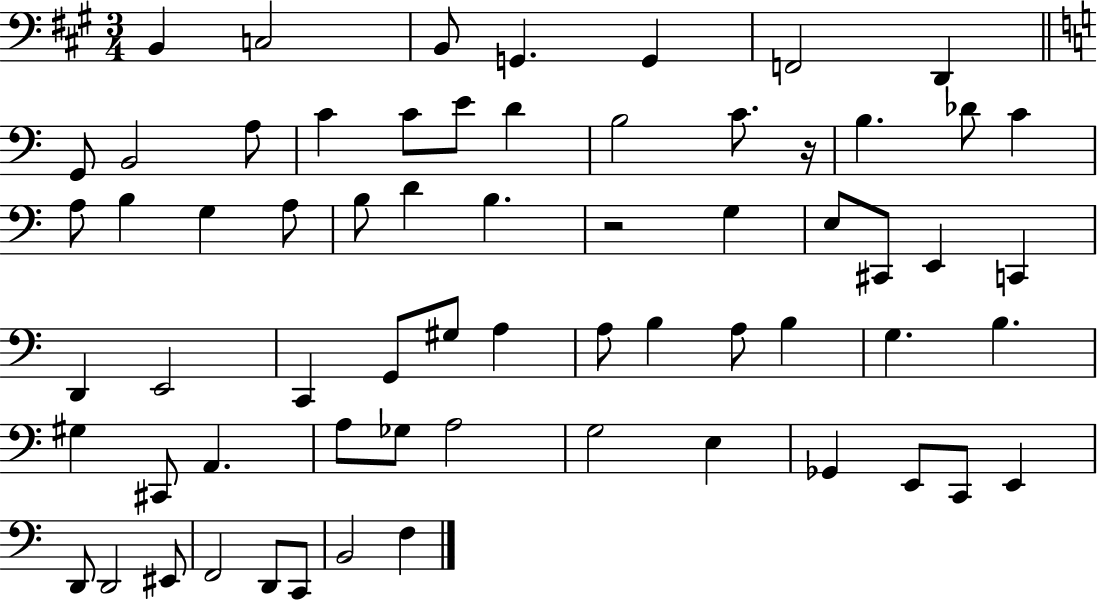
{
  \clef bass
  \numericTimeSignature
  \time 3/4
  \key a \major
  b,4 c2 | b,8 g,4. g,4 | f,2 d,4 | \bar "||" \break \key a \minor g,8 b,2 a8 | c'4 c'8 e'8 d'4 | b2 c'8. r16 | b4. des'8 c'4 | \break a8 b4 g4 a8 | b8 d'4 b4. | r2 g4 | e8 cis,8 e,4 c,4 | \break d,4 e,2 | c,4 g,8 gis8 a4 | a8 b4 a8 b4 | g4. b4. | \break gis4 cis,8 a,4. | a8 ges8 a2 | g2 e4 | ges,4 e,8 c,8 e,4 | \break d,8 d,2 eis,8 | f,2 d,8 c,8 | b,2 f4 | \bar "|."
}